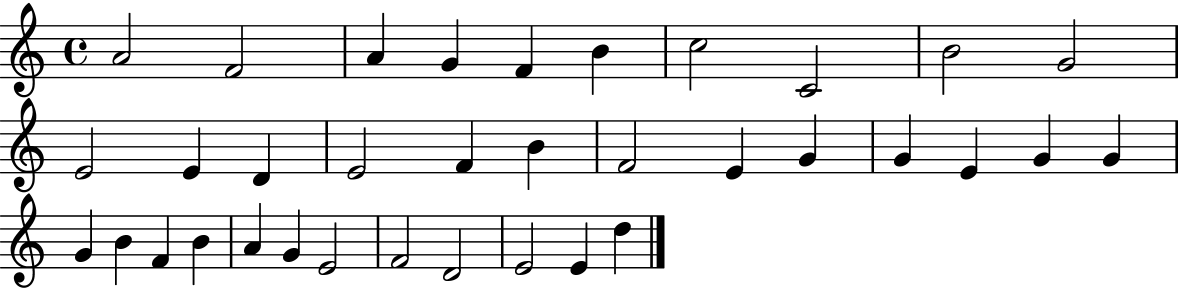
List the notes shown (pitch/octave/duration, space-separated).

A4/h F4/h A4/q G4/q F4/q B4/q C5/h C4/h B4/h G4/h E4/h E4/q D4/q E4/h F4/q B4/q F4/h E4/q G4/q G4/q E4/q G4/q G4/q G4/q B4/q F4/q B4/q A4/q G4/q E4/h F4/h D4/h E4/h E4/q D5/q